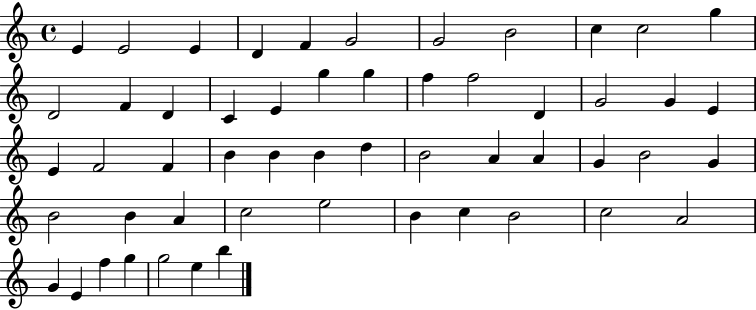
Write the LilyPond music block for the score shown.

{
  \clef treble
  \time 4/4
  \defaultTimeSignature
  \key c \major
  e'4 e'2 e'4 | d'4 f'4 g'2 | g'2 b'2 | c''4 c''2 g''4 | \break d'2 f'4 d'4 | c'4 e'4 g''4 g''4 | f''4 f''2 d'4 | g'2 g'4 e'4 | \break e'4 f'2 f'4 | b'4 b'4 b'4 d''4 | b'2 a'4 a'4 | g'4 b'2 g'4 | \break b'2 b'4 a'4 | c''2 e''2 | b'4 c''4 b'2 | c''2 a'2 | \break g'4 e'4 f''4 g''4 | g''2 e''4 b''4 | \bar "|."
}